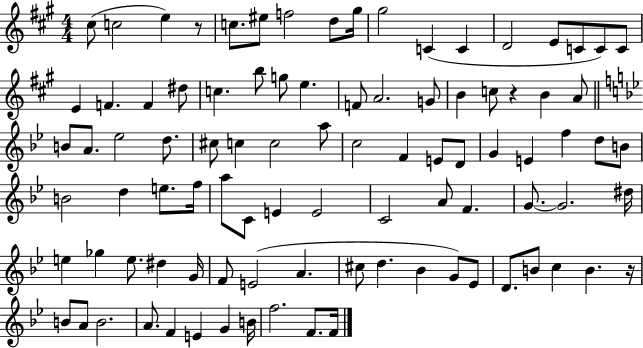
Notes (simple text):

C#5/e C5/h E5/q R/e C5/e. E#5/e F5/h D5/e G#5/s G#5/h C4/q C4/q D4/h E4/e C4/e C4/e C4/e E4/q F4/q. F4/q D#5/e C5/q. B5/e G5/e E5/q. F4/e A4/h. G4/e B4/q C5/e R/q B4/q A4/e B4/e A4/e. Eb5/h D5/e. C#5/e C5/q C5/h A5/e C5/h F4/q E4/e D4/e G4/q E4/q F5/q D5/e B4/e B4/h D5/q E5/e. F5/s A5/e C4/e E4/q E4/h C4/h A4/e F4/q. G4/e. G4/h. D#5/s E5/q Gb5/q E5/e. D#5/q G4/s F4/e E4/h A4/q. C#5/e D5/q. Bb4/q G4/e Eb4/e D4/e. B4/e C5/q B4/q. R/s B4/e A4/e B4/h. A4/e. F4/q E4/q G4/q B4/s F5/h. F4/e. F4/s